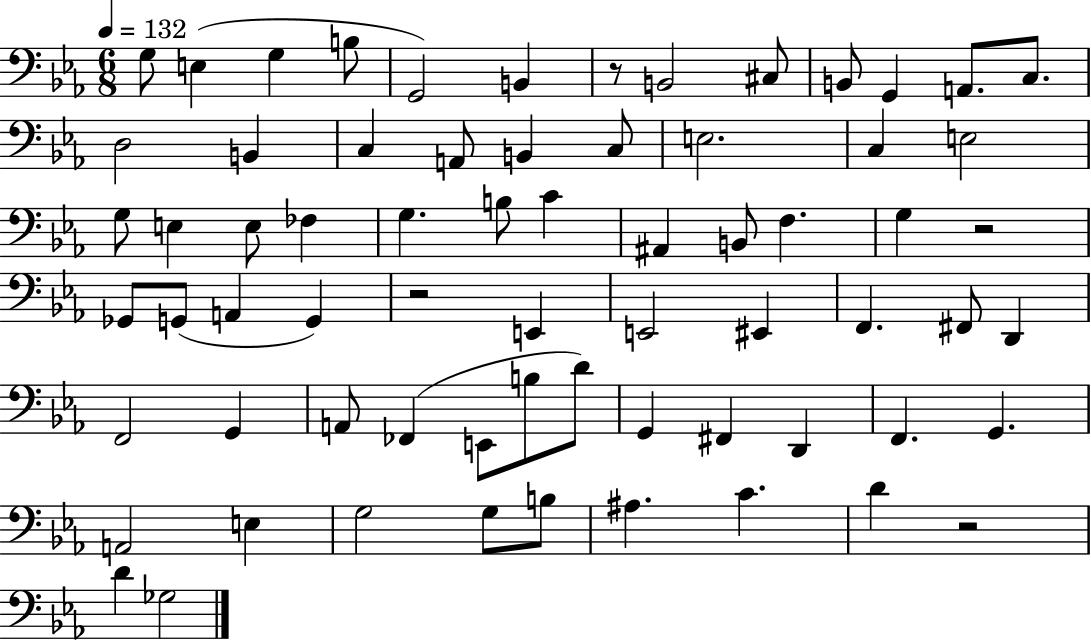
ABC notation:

X:1
T:
M:6/8
L:1/8
Q:1/4=132
K:Eb clef=bass
G, (=E,2 G,2 =B, | G,,4) =B,,2 | z =B,,4 ^C, | =B,, G,,2 =A,,3/2 C,3/2 |
D,4 =B,,2 | C,2 =A,, =B,,2 C, | =E,6 | C,2 =E,4 |
G, =E,2 =E, _F,2 | G,3 =B, C2 | ^A,,2 =B,, F,3 | G,2 z4 |
_G,, (=G,, =A,,2 =G,,2) | z4 =E,,2 | =E,,4 ^E,,2 | F,,3 ^F,, D,,2 |
F,,4 G,,2 | =A,, (_F,,2 =E,, =B, D) | G,,2 ^F,,2 D,,2 | F,,3 G,,3 |
=A,,4 =E,2 | G,4 G, =B, | ^A,3 C3 | D2 z4 |
D2 _G,4 |]